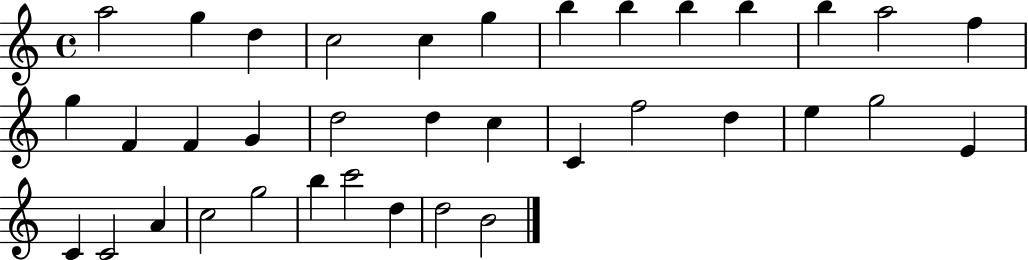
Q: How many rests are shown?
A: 0